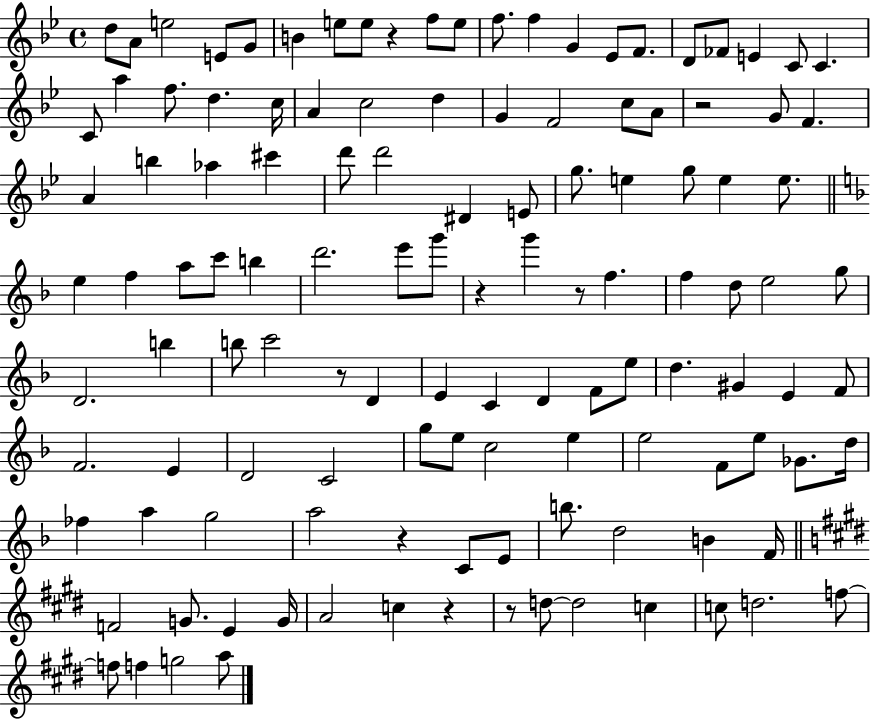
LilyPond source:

{
  \clef treble
  \time 4/4
  \defaultTimeSignature
  \key bes \major
  d''8 a'8 e''2 e'8 g'8 | b'4 e''8 e''8 r4 f''8 e''8 | f''8. f''4 g'4 ees'8 f'8. | d'8 fes'8 e'4 c'8 c'4. | \break c'8 a''4 f''8. d''4. c''16 | a'4 c''2 d''4 | g'4 f'2 c''8 a'8 | r2 g'8 f'4. | \break a'4 b''4 aes''4 cis'''4 | d'''8 d'''2 dis'4 e'8 | g''8. e''4 g''8 e''4 e''8. | \bar "||" \break \key f \major e''4 f''4 a''8 c'''8 b''4 | d'''2. e'''8 g'''8 | r4 g'''4 r8 f''4. | f''4 d''8 e''2 g''8 | \break d'2. b''4 | b''8 c'''2 r8 d'4 | e'4 c'4 d'4 f'8 e''8 | d''4. gis'4 e'4 f'8 | \break f'2. e'4 | d'2 c'2 | g''8 e''8 c''2 e''4 | e''2 f'8 e''8 ges'8. d''16 | \break fes''4 a''4 g''2 | a''2 r4 c'8 e'8 | b''8. d''2 b'4 f'16 | \bar "||" \break \key e \major f'2 g'8. e'4 g'16 | a'2 c''4 r4 | r8 d''8~ d''2 c''4 | c''8 d''2. f''8~ | \break f''8 f''4 g''2 a''8 | \bar "|."
}